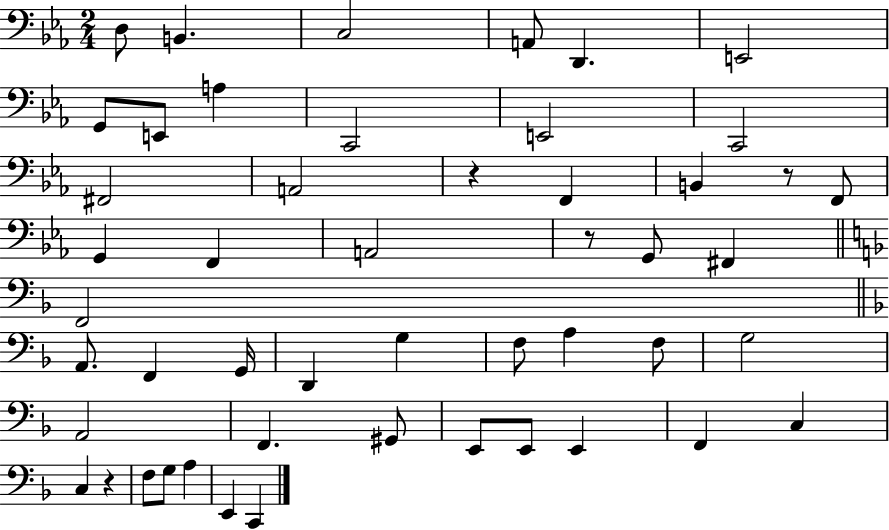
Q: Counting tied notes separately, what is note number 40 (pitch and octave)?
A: C3